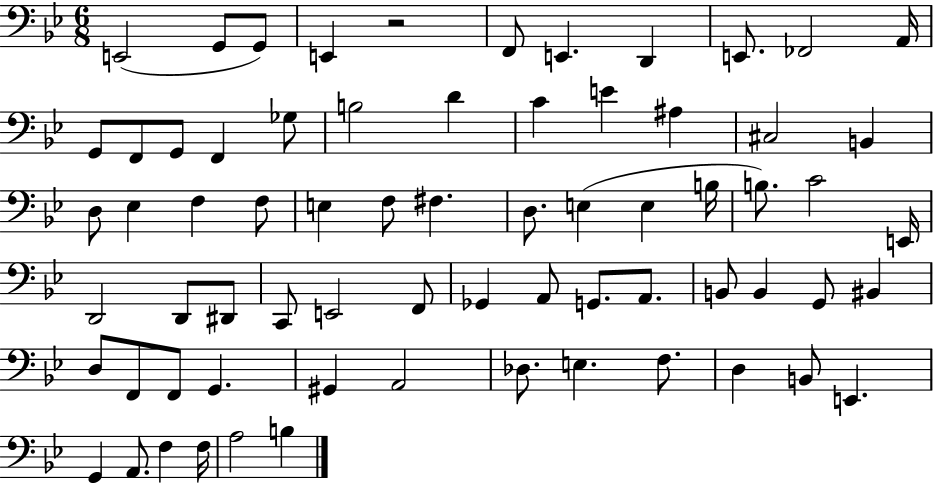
{
  \clef bass
  \numericTimeSignature
  \time 6/8
  \key bes \major
  e,2( g,8 g,8) | e,4 r2 | f,8 e,4. d,4 | e,8. fes,2 a,16 | \break g,8 f,8 g,8 f,4 ges8 | b2 d'4 | c'4 e'4 ais4 | cis2 b,4 | \break d8 ees4 f4 f8 | e4 f8 fis4. | d8. e4( e4 b16 | b8.) c'2 e,16 | \break d,2 d,8 dis,8 | c,8 e,2 f,8 | ges,4 a,8 g,8. a,8. | b,8 b,4 g,8 bis,4 | \break d8 f,8 f,8 g,4. | gis,4 a,2 | des8. e4. f8. | d4 b,8 e,4. | \break g,4 a,8. f4 f16 | a2 b4 | \bar "|."
}